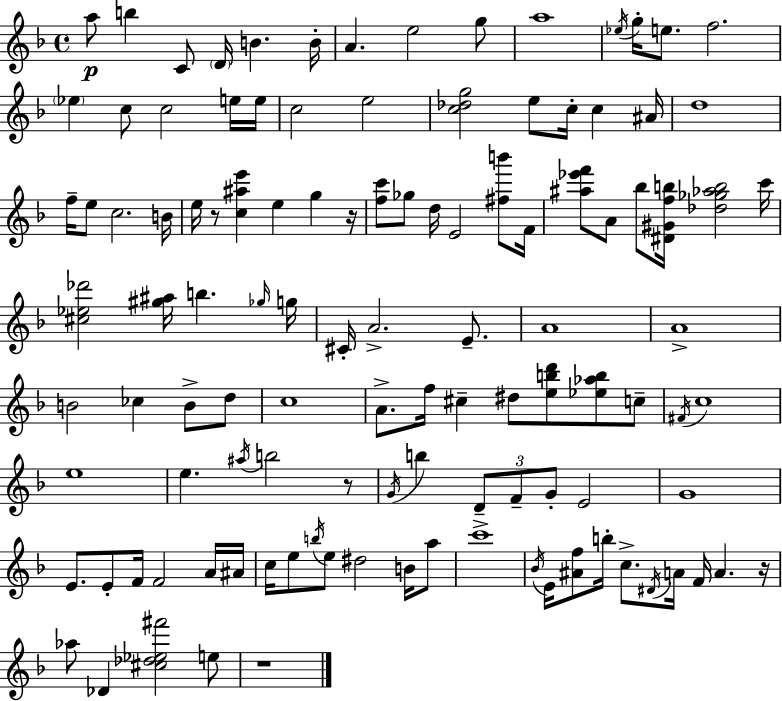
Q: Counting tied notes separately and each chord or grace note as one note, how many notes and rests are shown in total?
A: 114